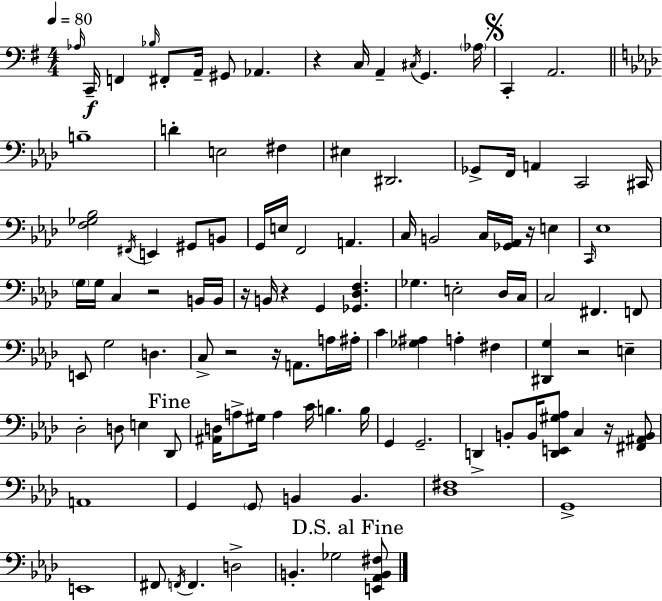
X:1
T:
M:4/4
L:1/8
Q:1/4=80
K:Em clef=bass
{_A,/2} !f!!tenuto!C,,/2 =F,,2 {_B,/2} .^F,, !tenuto!=A,,/2 ^G,, _A,,3 | z2 C,/2 !tenuto!A,,2 {/^C,/2} G,,3 _A,/2 !segno!| .C,,2 A,,6 ||
K:Ab clef=bass
!tenuto!=B,8 | .=D2 =E,4 ^F,2 | ^E,2 ^D,,6 | !accent!_G,, F,,/2 =A,,2 C,,4 ^C,,/2 |
[F,_G,B,]4 {/^F,,/2} =E,,2 ^G,, =B,, | G,,/2 =E,/2 F,,4 =A,,3 | C,/2 =B,,4 C,/2 [_G,,A,,]/2 z/2 =E,2 | {C,,/2} E,8 |
G,/2 G,/2 C,2 z4 =B,,/2 =B,,/2 | z/2 =B,,/2 z2 G,,2 [_G,,D,F,]3 | _G,3 .=E,4 D,/2 C,/2 | C,4 ^F,,3 =F,, |
=E,, G,4 =D,3 | !accent!C, z4 z/2 =A,,3/2 =A,/2 .^A,/2 | C2 [_G,^A,]2 .=A,2 ^F,2 | [^D,,G,]2 z4 !tenuto!=E,2 |
.D,4 =D, =E,2 _D,, "^Fine"| [^A,,=D,]/2 !accent!=A, ^G,/2 =A,2 C/2 =B,3 =B,/2 | G,,2 !tenuto!G,,6 | !accent!=D,,2 .=B,, =B,,/2 [=D,,=E,,^G,A,] C,2 z/2 [^F,,^A,,=B,,] |
=A,,8 | G,,2 G,, =B,,2 =B,,3 | [D,^F,]8 | !accent!G,,8 |
=E,,8 | ^F,, {/=F,,/2} =F,,3 !accent!=D,4 | .=B,,3 _G,4 [=E,,A,,=B,,^F,] "^D.S. al Fine"|]